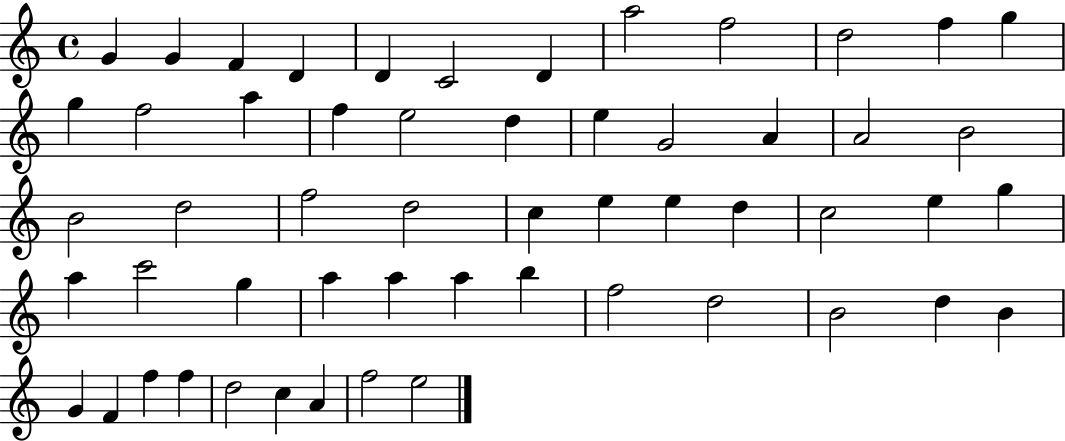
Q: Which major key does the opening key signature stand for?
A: C major